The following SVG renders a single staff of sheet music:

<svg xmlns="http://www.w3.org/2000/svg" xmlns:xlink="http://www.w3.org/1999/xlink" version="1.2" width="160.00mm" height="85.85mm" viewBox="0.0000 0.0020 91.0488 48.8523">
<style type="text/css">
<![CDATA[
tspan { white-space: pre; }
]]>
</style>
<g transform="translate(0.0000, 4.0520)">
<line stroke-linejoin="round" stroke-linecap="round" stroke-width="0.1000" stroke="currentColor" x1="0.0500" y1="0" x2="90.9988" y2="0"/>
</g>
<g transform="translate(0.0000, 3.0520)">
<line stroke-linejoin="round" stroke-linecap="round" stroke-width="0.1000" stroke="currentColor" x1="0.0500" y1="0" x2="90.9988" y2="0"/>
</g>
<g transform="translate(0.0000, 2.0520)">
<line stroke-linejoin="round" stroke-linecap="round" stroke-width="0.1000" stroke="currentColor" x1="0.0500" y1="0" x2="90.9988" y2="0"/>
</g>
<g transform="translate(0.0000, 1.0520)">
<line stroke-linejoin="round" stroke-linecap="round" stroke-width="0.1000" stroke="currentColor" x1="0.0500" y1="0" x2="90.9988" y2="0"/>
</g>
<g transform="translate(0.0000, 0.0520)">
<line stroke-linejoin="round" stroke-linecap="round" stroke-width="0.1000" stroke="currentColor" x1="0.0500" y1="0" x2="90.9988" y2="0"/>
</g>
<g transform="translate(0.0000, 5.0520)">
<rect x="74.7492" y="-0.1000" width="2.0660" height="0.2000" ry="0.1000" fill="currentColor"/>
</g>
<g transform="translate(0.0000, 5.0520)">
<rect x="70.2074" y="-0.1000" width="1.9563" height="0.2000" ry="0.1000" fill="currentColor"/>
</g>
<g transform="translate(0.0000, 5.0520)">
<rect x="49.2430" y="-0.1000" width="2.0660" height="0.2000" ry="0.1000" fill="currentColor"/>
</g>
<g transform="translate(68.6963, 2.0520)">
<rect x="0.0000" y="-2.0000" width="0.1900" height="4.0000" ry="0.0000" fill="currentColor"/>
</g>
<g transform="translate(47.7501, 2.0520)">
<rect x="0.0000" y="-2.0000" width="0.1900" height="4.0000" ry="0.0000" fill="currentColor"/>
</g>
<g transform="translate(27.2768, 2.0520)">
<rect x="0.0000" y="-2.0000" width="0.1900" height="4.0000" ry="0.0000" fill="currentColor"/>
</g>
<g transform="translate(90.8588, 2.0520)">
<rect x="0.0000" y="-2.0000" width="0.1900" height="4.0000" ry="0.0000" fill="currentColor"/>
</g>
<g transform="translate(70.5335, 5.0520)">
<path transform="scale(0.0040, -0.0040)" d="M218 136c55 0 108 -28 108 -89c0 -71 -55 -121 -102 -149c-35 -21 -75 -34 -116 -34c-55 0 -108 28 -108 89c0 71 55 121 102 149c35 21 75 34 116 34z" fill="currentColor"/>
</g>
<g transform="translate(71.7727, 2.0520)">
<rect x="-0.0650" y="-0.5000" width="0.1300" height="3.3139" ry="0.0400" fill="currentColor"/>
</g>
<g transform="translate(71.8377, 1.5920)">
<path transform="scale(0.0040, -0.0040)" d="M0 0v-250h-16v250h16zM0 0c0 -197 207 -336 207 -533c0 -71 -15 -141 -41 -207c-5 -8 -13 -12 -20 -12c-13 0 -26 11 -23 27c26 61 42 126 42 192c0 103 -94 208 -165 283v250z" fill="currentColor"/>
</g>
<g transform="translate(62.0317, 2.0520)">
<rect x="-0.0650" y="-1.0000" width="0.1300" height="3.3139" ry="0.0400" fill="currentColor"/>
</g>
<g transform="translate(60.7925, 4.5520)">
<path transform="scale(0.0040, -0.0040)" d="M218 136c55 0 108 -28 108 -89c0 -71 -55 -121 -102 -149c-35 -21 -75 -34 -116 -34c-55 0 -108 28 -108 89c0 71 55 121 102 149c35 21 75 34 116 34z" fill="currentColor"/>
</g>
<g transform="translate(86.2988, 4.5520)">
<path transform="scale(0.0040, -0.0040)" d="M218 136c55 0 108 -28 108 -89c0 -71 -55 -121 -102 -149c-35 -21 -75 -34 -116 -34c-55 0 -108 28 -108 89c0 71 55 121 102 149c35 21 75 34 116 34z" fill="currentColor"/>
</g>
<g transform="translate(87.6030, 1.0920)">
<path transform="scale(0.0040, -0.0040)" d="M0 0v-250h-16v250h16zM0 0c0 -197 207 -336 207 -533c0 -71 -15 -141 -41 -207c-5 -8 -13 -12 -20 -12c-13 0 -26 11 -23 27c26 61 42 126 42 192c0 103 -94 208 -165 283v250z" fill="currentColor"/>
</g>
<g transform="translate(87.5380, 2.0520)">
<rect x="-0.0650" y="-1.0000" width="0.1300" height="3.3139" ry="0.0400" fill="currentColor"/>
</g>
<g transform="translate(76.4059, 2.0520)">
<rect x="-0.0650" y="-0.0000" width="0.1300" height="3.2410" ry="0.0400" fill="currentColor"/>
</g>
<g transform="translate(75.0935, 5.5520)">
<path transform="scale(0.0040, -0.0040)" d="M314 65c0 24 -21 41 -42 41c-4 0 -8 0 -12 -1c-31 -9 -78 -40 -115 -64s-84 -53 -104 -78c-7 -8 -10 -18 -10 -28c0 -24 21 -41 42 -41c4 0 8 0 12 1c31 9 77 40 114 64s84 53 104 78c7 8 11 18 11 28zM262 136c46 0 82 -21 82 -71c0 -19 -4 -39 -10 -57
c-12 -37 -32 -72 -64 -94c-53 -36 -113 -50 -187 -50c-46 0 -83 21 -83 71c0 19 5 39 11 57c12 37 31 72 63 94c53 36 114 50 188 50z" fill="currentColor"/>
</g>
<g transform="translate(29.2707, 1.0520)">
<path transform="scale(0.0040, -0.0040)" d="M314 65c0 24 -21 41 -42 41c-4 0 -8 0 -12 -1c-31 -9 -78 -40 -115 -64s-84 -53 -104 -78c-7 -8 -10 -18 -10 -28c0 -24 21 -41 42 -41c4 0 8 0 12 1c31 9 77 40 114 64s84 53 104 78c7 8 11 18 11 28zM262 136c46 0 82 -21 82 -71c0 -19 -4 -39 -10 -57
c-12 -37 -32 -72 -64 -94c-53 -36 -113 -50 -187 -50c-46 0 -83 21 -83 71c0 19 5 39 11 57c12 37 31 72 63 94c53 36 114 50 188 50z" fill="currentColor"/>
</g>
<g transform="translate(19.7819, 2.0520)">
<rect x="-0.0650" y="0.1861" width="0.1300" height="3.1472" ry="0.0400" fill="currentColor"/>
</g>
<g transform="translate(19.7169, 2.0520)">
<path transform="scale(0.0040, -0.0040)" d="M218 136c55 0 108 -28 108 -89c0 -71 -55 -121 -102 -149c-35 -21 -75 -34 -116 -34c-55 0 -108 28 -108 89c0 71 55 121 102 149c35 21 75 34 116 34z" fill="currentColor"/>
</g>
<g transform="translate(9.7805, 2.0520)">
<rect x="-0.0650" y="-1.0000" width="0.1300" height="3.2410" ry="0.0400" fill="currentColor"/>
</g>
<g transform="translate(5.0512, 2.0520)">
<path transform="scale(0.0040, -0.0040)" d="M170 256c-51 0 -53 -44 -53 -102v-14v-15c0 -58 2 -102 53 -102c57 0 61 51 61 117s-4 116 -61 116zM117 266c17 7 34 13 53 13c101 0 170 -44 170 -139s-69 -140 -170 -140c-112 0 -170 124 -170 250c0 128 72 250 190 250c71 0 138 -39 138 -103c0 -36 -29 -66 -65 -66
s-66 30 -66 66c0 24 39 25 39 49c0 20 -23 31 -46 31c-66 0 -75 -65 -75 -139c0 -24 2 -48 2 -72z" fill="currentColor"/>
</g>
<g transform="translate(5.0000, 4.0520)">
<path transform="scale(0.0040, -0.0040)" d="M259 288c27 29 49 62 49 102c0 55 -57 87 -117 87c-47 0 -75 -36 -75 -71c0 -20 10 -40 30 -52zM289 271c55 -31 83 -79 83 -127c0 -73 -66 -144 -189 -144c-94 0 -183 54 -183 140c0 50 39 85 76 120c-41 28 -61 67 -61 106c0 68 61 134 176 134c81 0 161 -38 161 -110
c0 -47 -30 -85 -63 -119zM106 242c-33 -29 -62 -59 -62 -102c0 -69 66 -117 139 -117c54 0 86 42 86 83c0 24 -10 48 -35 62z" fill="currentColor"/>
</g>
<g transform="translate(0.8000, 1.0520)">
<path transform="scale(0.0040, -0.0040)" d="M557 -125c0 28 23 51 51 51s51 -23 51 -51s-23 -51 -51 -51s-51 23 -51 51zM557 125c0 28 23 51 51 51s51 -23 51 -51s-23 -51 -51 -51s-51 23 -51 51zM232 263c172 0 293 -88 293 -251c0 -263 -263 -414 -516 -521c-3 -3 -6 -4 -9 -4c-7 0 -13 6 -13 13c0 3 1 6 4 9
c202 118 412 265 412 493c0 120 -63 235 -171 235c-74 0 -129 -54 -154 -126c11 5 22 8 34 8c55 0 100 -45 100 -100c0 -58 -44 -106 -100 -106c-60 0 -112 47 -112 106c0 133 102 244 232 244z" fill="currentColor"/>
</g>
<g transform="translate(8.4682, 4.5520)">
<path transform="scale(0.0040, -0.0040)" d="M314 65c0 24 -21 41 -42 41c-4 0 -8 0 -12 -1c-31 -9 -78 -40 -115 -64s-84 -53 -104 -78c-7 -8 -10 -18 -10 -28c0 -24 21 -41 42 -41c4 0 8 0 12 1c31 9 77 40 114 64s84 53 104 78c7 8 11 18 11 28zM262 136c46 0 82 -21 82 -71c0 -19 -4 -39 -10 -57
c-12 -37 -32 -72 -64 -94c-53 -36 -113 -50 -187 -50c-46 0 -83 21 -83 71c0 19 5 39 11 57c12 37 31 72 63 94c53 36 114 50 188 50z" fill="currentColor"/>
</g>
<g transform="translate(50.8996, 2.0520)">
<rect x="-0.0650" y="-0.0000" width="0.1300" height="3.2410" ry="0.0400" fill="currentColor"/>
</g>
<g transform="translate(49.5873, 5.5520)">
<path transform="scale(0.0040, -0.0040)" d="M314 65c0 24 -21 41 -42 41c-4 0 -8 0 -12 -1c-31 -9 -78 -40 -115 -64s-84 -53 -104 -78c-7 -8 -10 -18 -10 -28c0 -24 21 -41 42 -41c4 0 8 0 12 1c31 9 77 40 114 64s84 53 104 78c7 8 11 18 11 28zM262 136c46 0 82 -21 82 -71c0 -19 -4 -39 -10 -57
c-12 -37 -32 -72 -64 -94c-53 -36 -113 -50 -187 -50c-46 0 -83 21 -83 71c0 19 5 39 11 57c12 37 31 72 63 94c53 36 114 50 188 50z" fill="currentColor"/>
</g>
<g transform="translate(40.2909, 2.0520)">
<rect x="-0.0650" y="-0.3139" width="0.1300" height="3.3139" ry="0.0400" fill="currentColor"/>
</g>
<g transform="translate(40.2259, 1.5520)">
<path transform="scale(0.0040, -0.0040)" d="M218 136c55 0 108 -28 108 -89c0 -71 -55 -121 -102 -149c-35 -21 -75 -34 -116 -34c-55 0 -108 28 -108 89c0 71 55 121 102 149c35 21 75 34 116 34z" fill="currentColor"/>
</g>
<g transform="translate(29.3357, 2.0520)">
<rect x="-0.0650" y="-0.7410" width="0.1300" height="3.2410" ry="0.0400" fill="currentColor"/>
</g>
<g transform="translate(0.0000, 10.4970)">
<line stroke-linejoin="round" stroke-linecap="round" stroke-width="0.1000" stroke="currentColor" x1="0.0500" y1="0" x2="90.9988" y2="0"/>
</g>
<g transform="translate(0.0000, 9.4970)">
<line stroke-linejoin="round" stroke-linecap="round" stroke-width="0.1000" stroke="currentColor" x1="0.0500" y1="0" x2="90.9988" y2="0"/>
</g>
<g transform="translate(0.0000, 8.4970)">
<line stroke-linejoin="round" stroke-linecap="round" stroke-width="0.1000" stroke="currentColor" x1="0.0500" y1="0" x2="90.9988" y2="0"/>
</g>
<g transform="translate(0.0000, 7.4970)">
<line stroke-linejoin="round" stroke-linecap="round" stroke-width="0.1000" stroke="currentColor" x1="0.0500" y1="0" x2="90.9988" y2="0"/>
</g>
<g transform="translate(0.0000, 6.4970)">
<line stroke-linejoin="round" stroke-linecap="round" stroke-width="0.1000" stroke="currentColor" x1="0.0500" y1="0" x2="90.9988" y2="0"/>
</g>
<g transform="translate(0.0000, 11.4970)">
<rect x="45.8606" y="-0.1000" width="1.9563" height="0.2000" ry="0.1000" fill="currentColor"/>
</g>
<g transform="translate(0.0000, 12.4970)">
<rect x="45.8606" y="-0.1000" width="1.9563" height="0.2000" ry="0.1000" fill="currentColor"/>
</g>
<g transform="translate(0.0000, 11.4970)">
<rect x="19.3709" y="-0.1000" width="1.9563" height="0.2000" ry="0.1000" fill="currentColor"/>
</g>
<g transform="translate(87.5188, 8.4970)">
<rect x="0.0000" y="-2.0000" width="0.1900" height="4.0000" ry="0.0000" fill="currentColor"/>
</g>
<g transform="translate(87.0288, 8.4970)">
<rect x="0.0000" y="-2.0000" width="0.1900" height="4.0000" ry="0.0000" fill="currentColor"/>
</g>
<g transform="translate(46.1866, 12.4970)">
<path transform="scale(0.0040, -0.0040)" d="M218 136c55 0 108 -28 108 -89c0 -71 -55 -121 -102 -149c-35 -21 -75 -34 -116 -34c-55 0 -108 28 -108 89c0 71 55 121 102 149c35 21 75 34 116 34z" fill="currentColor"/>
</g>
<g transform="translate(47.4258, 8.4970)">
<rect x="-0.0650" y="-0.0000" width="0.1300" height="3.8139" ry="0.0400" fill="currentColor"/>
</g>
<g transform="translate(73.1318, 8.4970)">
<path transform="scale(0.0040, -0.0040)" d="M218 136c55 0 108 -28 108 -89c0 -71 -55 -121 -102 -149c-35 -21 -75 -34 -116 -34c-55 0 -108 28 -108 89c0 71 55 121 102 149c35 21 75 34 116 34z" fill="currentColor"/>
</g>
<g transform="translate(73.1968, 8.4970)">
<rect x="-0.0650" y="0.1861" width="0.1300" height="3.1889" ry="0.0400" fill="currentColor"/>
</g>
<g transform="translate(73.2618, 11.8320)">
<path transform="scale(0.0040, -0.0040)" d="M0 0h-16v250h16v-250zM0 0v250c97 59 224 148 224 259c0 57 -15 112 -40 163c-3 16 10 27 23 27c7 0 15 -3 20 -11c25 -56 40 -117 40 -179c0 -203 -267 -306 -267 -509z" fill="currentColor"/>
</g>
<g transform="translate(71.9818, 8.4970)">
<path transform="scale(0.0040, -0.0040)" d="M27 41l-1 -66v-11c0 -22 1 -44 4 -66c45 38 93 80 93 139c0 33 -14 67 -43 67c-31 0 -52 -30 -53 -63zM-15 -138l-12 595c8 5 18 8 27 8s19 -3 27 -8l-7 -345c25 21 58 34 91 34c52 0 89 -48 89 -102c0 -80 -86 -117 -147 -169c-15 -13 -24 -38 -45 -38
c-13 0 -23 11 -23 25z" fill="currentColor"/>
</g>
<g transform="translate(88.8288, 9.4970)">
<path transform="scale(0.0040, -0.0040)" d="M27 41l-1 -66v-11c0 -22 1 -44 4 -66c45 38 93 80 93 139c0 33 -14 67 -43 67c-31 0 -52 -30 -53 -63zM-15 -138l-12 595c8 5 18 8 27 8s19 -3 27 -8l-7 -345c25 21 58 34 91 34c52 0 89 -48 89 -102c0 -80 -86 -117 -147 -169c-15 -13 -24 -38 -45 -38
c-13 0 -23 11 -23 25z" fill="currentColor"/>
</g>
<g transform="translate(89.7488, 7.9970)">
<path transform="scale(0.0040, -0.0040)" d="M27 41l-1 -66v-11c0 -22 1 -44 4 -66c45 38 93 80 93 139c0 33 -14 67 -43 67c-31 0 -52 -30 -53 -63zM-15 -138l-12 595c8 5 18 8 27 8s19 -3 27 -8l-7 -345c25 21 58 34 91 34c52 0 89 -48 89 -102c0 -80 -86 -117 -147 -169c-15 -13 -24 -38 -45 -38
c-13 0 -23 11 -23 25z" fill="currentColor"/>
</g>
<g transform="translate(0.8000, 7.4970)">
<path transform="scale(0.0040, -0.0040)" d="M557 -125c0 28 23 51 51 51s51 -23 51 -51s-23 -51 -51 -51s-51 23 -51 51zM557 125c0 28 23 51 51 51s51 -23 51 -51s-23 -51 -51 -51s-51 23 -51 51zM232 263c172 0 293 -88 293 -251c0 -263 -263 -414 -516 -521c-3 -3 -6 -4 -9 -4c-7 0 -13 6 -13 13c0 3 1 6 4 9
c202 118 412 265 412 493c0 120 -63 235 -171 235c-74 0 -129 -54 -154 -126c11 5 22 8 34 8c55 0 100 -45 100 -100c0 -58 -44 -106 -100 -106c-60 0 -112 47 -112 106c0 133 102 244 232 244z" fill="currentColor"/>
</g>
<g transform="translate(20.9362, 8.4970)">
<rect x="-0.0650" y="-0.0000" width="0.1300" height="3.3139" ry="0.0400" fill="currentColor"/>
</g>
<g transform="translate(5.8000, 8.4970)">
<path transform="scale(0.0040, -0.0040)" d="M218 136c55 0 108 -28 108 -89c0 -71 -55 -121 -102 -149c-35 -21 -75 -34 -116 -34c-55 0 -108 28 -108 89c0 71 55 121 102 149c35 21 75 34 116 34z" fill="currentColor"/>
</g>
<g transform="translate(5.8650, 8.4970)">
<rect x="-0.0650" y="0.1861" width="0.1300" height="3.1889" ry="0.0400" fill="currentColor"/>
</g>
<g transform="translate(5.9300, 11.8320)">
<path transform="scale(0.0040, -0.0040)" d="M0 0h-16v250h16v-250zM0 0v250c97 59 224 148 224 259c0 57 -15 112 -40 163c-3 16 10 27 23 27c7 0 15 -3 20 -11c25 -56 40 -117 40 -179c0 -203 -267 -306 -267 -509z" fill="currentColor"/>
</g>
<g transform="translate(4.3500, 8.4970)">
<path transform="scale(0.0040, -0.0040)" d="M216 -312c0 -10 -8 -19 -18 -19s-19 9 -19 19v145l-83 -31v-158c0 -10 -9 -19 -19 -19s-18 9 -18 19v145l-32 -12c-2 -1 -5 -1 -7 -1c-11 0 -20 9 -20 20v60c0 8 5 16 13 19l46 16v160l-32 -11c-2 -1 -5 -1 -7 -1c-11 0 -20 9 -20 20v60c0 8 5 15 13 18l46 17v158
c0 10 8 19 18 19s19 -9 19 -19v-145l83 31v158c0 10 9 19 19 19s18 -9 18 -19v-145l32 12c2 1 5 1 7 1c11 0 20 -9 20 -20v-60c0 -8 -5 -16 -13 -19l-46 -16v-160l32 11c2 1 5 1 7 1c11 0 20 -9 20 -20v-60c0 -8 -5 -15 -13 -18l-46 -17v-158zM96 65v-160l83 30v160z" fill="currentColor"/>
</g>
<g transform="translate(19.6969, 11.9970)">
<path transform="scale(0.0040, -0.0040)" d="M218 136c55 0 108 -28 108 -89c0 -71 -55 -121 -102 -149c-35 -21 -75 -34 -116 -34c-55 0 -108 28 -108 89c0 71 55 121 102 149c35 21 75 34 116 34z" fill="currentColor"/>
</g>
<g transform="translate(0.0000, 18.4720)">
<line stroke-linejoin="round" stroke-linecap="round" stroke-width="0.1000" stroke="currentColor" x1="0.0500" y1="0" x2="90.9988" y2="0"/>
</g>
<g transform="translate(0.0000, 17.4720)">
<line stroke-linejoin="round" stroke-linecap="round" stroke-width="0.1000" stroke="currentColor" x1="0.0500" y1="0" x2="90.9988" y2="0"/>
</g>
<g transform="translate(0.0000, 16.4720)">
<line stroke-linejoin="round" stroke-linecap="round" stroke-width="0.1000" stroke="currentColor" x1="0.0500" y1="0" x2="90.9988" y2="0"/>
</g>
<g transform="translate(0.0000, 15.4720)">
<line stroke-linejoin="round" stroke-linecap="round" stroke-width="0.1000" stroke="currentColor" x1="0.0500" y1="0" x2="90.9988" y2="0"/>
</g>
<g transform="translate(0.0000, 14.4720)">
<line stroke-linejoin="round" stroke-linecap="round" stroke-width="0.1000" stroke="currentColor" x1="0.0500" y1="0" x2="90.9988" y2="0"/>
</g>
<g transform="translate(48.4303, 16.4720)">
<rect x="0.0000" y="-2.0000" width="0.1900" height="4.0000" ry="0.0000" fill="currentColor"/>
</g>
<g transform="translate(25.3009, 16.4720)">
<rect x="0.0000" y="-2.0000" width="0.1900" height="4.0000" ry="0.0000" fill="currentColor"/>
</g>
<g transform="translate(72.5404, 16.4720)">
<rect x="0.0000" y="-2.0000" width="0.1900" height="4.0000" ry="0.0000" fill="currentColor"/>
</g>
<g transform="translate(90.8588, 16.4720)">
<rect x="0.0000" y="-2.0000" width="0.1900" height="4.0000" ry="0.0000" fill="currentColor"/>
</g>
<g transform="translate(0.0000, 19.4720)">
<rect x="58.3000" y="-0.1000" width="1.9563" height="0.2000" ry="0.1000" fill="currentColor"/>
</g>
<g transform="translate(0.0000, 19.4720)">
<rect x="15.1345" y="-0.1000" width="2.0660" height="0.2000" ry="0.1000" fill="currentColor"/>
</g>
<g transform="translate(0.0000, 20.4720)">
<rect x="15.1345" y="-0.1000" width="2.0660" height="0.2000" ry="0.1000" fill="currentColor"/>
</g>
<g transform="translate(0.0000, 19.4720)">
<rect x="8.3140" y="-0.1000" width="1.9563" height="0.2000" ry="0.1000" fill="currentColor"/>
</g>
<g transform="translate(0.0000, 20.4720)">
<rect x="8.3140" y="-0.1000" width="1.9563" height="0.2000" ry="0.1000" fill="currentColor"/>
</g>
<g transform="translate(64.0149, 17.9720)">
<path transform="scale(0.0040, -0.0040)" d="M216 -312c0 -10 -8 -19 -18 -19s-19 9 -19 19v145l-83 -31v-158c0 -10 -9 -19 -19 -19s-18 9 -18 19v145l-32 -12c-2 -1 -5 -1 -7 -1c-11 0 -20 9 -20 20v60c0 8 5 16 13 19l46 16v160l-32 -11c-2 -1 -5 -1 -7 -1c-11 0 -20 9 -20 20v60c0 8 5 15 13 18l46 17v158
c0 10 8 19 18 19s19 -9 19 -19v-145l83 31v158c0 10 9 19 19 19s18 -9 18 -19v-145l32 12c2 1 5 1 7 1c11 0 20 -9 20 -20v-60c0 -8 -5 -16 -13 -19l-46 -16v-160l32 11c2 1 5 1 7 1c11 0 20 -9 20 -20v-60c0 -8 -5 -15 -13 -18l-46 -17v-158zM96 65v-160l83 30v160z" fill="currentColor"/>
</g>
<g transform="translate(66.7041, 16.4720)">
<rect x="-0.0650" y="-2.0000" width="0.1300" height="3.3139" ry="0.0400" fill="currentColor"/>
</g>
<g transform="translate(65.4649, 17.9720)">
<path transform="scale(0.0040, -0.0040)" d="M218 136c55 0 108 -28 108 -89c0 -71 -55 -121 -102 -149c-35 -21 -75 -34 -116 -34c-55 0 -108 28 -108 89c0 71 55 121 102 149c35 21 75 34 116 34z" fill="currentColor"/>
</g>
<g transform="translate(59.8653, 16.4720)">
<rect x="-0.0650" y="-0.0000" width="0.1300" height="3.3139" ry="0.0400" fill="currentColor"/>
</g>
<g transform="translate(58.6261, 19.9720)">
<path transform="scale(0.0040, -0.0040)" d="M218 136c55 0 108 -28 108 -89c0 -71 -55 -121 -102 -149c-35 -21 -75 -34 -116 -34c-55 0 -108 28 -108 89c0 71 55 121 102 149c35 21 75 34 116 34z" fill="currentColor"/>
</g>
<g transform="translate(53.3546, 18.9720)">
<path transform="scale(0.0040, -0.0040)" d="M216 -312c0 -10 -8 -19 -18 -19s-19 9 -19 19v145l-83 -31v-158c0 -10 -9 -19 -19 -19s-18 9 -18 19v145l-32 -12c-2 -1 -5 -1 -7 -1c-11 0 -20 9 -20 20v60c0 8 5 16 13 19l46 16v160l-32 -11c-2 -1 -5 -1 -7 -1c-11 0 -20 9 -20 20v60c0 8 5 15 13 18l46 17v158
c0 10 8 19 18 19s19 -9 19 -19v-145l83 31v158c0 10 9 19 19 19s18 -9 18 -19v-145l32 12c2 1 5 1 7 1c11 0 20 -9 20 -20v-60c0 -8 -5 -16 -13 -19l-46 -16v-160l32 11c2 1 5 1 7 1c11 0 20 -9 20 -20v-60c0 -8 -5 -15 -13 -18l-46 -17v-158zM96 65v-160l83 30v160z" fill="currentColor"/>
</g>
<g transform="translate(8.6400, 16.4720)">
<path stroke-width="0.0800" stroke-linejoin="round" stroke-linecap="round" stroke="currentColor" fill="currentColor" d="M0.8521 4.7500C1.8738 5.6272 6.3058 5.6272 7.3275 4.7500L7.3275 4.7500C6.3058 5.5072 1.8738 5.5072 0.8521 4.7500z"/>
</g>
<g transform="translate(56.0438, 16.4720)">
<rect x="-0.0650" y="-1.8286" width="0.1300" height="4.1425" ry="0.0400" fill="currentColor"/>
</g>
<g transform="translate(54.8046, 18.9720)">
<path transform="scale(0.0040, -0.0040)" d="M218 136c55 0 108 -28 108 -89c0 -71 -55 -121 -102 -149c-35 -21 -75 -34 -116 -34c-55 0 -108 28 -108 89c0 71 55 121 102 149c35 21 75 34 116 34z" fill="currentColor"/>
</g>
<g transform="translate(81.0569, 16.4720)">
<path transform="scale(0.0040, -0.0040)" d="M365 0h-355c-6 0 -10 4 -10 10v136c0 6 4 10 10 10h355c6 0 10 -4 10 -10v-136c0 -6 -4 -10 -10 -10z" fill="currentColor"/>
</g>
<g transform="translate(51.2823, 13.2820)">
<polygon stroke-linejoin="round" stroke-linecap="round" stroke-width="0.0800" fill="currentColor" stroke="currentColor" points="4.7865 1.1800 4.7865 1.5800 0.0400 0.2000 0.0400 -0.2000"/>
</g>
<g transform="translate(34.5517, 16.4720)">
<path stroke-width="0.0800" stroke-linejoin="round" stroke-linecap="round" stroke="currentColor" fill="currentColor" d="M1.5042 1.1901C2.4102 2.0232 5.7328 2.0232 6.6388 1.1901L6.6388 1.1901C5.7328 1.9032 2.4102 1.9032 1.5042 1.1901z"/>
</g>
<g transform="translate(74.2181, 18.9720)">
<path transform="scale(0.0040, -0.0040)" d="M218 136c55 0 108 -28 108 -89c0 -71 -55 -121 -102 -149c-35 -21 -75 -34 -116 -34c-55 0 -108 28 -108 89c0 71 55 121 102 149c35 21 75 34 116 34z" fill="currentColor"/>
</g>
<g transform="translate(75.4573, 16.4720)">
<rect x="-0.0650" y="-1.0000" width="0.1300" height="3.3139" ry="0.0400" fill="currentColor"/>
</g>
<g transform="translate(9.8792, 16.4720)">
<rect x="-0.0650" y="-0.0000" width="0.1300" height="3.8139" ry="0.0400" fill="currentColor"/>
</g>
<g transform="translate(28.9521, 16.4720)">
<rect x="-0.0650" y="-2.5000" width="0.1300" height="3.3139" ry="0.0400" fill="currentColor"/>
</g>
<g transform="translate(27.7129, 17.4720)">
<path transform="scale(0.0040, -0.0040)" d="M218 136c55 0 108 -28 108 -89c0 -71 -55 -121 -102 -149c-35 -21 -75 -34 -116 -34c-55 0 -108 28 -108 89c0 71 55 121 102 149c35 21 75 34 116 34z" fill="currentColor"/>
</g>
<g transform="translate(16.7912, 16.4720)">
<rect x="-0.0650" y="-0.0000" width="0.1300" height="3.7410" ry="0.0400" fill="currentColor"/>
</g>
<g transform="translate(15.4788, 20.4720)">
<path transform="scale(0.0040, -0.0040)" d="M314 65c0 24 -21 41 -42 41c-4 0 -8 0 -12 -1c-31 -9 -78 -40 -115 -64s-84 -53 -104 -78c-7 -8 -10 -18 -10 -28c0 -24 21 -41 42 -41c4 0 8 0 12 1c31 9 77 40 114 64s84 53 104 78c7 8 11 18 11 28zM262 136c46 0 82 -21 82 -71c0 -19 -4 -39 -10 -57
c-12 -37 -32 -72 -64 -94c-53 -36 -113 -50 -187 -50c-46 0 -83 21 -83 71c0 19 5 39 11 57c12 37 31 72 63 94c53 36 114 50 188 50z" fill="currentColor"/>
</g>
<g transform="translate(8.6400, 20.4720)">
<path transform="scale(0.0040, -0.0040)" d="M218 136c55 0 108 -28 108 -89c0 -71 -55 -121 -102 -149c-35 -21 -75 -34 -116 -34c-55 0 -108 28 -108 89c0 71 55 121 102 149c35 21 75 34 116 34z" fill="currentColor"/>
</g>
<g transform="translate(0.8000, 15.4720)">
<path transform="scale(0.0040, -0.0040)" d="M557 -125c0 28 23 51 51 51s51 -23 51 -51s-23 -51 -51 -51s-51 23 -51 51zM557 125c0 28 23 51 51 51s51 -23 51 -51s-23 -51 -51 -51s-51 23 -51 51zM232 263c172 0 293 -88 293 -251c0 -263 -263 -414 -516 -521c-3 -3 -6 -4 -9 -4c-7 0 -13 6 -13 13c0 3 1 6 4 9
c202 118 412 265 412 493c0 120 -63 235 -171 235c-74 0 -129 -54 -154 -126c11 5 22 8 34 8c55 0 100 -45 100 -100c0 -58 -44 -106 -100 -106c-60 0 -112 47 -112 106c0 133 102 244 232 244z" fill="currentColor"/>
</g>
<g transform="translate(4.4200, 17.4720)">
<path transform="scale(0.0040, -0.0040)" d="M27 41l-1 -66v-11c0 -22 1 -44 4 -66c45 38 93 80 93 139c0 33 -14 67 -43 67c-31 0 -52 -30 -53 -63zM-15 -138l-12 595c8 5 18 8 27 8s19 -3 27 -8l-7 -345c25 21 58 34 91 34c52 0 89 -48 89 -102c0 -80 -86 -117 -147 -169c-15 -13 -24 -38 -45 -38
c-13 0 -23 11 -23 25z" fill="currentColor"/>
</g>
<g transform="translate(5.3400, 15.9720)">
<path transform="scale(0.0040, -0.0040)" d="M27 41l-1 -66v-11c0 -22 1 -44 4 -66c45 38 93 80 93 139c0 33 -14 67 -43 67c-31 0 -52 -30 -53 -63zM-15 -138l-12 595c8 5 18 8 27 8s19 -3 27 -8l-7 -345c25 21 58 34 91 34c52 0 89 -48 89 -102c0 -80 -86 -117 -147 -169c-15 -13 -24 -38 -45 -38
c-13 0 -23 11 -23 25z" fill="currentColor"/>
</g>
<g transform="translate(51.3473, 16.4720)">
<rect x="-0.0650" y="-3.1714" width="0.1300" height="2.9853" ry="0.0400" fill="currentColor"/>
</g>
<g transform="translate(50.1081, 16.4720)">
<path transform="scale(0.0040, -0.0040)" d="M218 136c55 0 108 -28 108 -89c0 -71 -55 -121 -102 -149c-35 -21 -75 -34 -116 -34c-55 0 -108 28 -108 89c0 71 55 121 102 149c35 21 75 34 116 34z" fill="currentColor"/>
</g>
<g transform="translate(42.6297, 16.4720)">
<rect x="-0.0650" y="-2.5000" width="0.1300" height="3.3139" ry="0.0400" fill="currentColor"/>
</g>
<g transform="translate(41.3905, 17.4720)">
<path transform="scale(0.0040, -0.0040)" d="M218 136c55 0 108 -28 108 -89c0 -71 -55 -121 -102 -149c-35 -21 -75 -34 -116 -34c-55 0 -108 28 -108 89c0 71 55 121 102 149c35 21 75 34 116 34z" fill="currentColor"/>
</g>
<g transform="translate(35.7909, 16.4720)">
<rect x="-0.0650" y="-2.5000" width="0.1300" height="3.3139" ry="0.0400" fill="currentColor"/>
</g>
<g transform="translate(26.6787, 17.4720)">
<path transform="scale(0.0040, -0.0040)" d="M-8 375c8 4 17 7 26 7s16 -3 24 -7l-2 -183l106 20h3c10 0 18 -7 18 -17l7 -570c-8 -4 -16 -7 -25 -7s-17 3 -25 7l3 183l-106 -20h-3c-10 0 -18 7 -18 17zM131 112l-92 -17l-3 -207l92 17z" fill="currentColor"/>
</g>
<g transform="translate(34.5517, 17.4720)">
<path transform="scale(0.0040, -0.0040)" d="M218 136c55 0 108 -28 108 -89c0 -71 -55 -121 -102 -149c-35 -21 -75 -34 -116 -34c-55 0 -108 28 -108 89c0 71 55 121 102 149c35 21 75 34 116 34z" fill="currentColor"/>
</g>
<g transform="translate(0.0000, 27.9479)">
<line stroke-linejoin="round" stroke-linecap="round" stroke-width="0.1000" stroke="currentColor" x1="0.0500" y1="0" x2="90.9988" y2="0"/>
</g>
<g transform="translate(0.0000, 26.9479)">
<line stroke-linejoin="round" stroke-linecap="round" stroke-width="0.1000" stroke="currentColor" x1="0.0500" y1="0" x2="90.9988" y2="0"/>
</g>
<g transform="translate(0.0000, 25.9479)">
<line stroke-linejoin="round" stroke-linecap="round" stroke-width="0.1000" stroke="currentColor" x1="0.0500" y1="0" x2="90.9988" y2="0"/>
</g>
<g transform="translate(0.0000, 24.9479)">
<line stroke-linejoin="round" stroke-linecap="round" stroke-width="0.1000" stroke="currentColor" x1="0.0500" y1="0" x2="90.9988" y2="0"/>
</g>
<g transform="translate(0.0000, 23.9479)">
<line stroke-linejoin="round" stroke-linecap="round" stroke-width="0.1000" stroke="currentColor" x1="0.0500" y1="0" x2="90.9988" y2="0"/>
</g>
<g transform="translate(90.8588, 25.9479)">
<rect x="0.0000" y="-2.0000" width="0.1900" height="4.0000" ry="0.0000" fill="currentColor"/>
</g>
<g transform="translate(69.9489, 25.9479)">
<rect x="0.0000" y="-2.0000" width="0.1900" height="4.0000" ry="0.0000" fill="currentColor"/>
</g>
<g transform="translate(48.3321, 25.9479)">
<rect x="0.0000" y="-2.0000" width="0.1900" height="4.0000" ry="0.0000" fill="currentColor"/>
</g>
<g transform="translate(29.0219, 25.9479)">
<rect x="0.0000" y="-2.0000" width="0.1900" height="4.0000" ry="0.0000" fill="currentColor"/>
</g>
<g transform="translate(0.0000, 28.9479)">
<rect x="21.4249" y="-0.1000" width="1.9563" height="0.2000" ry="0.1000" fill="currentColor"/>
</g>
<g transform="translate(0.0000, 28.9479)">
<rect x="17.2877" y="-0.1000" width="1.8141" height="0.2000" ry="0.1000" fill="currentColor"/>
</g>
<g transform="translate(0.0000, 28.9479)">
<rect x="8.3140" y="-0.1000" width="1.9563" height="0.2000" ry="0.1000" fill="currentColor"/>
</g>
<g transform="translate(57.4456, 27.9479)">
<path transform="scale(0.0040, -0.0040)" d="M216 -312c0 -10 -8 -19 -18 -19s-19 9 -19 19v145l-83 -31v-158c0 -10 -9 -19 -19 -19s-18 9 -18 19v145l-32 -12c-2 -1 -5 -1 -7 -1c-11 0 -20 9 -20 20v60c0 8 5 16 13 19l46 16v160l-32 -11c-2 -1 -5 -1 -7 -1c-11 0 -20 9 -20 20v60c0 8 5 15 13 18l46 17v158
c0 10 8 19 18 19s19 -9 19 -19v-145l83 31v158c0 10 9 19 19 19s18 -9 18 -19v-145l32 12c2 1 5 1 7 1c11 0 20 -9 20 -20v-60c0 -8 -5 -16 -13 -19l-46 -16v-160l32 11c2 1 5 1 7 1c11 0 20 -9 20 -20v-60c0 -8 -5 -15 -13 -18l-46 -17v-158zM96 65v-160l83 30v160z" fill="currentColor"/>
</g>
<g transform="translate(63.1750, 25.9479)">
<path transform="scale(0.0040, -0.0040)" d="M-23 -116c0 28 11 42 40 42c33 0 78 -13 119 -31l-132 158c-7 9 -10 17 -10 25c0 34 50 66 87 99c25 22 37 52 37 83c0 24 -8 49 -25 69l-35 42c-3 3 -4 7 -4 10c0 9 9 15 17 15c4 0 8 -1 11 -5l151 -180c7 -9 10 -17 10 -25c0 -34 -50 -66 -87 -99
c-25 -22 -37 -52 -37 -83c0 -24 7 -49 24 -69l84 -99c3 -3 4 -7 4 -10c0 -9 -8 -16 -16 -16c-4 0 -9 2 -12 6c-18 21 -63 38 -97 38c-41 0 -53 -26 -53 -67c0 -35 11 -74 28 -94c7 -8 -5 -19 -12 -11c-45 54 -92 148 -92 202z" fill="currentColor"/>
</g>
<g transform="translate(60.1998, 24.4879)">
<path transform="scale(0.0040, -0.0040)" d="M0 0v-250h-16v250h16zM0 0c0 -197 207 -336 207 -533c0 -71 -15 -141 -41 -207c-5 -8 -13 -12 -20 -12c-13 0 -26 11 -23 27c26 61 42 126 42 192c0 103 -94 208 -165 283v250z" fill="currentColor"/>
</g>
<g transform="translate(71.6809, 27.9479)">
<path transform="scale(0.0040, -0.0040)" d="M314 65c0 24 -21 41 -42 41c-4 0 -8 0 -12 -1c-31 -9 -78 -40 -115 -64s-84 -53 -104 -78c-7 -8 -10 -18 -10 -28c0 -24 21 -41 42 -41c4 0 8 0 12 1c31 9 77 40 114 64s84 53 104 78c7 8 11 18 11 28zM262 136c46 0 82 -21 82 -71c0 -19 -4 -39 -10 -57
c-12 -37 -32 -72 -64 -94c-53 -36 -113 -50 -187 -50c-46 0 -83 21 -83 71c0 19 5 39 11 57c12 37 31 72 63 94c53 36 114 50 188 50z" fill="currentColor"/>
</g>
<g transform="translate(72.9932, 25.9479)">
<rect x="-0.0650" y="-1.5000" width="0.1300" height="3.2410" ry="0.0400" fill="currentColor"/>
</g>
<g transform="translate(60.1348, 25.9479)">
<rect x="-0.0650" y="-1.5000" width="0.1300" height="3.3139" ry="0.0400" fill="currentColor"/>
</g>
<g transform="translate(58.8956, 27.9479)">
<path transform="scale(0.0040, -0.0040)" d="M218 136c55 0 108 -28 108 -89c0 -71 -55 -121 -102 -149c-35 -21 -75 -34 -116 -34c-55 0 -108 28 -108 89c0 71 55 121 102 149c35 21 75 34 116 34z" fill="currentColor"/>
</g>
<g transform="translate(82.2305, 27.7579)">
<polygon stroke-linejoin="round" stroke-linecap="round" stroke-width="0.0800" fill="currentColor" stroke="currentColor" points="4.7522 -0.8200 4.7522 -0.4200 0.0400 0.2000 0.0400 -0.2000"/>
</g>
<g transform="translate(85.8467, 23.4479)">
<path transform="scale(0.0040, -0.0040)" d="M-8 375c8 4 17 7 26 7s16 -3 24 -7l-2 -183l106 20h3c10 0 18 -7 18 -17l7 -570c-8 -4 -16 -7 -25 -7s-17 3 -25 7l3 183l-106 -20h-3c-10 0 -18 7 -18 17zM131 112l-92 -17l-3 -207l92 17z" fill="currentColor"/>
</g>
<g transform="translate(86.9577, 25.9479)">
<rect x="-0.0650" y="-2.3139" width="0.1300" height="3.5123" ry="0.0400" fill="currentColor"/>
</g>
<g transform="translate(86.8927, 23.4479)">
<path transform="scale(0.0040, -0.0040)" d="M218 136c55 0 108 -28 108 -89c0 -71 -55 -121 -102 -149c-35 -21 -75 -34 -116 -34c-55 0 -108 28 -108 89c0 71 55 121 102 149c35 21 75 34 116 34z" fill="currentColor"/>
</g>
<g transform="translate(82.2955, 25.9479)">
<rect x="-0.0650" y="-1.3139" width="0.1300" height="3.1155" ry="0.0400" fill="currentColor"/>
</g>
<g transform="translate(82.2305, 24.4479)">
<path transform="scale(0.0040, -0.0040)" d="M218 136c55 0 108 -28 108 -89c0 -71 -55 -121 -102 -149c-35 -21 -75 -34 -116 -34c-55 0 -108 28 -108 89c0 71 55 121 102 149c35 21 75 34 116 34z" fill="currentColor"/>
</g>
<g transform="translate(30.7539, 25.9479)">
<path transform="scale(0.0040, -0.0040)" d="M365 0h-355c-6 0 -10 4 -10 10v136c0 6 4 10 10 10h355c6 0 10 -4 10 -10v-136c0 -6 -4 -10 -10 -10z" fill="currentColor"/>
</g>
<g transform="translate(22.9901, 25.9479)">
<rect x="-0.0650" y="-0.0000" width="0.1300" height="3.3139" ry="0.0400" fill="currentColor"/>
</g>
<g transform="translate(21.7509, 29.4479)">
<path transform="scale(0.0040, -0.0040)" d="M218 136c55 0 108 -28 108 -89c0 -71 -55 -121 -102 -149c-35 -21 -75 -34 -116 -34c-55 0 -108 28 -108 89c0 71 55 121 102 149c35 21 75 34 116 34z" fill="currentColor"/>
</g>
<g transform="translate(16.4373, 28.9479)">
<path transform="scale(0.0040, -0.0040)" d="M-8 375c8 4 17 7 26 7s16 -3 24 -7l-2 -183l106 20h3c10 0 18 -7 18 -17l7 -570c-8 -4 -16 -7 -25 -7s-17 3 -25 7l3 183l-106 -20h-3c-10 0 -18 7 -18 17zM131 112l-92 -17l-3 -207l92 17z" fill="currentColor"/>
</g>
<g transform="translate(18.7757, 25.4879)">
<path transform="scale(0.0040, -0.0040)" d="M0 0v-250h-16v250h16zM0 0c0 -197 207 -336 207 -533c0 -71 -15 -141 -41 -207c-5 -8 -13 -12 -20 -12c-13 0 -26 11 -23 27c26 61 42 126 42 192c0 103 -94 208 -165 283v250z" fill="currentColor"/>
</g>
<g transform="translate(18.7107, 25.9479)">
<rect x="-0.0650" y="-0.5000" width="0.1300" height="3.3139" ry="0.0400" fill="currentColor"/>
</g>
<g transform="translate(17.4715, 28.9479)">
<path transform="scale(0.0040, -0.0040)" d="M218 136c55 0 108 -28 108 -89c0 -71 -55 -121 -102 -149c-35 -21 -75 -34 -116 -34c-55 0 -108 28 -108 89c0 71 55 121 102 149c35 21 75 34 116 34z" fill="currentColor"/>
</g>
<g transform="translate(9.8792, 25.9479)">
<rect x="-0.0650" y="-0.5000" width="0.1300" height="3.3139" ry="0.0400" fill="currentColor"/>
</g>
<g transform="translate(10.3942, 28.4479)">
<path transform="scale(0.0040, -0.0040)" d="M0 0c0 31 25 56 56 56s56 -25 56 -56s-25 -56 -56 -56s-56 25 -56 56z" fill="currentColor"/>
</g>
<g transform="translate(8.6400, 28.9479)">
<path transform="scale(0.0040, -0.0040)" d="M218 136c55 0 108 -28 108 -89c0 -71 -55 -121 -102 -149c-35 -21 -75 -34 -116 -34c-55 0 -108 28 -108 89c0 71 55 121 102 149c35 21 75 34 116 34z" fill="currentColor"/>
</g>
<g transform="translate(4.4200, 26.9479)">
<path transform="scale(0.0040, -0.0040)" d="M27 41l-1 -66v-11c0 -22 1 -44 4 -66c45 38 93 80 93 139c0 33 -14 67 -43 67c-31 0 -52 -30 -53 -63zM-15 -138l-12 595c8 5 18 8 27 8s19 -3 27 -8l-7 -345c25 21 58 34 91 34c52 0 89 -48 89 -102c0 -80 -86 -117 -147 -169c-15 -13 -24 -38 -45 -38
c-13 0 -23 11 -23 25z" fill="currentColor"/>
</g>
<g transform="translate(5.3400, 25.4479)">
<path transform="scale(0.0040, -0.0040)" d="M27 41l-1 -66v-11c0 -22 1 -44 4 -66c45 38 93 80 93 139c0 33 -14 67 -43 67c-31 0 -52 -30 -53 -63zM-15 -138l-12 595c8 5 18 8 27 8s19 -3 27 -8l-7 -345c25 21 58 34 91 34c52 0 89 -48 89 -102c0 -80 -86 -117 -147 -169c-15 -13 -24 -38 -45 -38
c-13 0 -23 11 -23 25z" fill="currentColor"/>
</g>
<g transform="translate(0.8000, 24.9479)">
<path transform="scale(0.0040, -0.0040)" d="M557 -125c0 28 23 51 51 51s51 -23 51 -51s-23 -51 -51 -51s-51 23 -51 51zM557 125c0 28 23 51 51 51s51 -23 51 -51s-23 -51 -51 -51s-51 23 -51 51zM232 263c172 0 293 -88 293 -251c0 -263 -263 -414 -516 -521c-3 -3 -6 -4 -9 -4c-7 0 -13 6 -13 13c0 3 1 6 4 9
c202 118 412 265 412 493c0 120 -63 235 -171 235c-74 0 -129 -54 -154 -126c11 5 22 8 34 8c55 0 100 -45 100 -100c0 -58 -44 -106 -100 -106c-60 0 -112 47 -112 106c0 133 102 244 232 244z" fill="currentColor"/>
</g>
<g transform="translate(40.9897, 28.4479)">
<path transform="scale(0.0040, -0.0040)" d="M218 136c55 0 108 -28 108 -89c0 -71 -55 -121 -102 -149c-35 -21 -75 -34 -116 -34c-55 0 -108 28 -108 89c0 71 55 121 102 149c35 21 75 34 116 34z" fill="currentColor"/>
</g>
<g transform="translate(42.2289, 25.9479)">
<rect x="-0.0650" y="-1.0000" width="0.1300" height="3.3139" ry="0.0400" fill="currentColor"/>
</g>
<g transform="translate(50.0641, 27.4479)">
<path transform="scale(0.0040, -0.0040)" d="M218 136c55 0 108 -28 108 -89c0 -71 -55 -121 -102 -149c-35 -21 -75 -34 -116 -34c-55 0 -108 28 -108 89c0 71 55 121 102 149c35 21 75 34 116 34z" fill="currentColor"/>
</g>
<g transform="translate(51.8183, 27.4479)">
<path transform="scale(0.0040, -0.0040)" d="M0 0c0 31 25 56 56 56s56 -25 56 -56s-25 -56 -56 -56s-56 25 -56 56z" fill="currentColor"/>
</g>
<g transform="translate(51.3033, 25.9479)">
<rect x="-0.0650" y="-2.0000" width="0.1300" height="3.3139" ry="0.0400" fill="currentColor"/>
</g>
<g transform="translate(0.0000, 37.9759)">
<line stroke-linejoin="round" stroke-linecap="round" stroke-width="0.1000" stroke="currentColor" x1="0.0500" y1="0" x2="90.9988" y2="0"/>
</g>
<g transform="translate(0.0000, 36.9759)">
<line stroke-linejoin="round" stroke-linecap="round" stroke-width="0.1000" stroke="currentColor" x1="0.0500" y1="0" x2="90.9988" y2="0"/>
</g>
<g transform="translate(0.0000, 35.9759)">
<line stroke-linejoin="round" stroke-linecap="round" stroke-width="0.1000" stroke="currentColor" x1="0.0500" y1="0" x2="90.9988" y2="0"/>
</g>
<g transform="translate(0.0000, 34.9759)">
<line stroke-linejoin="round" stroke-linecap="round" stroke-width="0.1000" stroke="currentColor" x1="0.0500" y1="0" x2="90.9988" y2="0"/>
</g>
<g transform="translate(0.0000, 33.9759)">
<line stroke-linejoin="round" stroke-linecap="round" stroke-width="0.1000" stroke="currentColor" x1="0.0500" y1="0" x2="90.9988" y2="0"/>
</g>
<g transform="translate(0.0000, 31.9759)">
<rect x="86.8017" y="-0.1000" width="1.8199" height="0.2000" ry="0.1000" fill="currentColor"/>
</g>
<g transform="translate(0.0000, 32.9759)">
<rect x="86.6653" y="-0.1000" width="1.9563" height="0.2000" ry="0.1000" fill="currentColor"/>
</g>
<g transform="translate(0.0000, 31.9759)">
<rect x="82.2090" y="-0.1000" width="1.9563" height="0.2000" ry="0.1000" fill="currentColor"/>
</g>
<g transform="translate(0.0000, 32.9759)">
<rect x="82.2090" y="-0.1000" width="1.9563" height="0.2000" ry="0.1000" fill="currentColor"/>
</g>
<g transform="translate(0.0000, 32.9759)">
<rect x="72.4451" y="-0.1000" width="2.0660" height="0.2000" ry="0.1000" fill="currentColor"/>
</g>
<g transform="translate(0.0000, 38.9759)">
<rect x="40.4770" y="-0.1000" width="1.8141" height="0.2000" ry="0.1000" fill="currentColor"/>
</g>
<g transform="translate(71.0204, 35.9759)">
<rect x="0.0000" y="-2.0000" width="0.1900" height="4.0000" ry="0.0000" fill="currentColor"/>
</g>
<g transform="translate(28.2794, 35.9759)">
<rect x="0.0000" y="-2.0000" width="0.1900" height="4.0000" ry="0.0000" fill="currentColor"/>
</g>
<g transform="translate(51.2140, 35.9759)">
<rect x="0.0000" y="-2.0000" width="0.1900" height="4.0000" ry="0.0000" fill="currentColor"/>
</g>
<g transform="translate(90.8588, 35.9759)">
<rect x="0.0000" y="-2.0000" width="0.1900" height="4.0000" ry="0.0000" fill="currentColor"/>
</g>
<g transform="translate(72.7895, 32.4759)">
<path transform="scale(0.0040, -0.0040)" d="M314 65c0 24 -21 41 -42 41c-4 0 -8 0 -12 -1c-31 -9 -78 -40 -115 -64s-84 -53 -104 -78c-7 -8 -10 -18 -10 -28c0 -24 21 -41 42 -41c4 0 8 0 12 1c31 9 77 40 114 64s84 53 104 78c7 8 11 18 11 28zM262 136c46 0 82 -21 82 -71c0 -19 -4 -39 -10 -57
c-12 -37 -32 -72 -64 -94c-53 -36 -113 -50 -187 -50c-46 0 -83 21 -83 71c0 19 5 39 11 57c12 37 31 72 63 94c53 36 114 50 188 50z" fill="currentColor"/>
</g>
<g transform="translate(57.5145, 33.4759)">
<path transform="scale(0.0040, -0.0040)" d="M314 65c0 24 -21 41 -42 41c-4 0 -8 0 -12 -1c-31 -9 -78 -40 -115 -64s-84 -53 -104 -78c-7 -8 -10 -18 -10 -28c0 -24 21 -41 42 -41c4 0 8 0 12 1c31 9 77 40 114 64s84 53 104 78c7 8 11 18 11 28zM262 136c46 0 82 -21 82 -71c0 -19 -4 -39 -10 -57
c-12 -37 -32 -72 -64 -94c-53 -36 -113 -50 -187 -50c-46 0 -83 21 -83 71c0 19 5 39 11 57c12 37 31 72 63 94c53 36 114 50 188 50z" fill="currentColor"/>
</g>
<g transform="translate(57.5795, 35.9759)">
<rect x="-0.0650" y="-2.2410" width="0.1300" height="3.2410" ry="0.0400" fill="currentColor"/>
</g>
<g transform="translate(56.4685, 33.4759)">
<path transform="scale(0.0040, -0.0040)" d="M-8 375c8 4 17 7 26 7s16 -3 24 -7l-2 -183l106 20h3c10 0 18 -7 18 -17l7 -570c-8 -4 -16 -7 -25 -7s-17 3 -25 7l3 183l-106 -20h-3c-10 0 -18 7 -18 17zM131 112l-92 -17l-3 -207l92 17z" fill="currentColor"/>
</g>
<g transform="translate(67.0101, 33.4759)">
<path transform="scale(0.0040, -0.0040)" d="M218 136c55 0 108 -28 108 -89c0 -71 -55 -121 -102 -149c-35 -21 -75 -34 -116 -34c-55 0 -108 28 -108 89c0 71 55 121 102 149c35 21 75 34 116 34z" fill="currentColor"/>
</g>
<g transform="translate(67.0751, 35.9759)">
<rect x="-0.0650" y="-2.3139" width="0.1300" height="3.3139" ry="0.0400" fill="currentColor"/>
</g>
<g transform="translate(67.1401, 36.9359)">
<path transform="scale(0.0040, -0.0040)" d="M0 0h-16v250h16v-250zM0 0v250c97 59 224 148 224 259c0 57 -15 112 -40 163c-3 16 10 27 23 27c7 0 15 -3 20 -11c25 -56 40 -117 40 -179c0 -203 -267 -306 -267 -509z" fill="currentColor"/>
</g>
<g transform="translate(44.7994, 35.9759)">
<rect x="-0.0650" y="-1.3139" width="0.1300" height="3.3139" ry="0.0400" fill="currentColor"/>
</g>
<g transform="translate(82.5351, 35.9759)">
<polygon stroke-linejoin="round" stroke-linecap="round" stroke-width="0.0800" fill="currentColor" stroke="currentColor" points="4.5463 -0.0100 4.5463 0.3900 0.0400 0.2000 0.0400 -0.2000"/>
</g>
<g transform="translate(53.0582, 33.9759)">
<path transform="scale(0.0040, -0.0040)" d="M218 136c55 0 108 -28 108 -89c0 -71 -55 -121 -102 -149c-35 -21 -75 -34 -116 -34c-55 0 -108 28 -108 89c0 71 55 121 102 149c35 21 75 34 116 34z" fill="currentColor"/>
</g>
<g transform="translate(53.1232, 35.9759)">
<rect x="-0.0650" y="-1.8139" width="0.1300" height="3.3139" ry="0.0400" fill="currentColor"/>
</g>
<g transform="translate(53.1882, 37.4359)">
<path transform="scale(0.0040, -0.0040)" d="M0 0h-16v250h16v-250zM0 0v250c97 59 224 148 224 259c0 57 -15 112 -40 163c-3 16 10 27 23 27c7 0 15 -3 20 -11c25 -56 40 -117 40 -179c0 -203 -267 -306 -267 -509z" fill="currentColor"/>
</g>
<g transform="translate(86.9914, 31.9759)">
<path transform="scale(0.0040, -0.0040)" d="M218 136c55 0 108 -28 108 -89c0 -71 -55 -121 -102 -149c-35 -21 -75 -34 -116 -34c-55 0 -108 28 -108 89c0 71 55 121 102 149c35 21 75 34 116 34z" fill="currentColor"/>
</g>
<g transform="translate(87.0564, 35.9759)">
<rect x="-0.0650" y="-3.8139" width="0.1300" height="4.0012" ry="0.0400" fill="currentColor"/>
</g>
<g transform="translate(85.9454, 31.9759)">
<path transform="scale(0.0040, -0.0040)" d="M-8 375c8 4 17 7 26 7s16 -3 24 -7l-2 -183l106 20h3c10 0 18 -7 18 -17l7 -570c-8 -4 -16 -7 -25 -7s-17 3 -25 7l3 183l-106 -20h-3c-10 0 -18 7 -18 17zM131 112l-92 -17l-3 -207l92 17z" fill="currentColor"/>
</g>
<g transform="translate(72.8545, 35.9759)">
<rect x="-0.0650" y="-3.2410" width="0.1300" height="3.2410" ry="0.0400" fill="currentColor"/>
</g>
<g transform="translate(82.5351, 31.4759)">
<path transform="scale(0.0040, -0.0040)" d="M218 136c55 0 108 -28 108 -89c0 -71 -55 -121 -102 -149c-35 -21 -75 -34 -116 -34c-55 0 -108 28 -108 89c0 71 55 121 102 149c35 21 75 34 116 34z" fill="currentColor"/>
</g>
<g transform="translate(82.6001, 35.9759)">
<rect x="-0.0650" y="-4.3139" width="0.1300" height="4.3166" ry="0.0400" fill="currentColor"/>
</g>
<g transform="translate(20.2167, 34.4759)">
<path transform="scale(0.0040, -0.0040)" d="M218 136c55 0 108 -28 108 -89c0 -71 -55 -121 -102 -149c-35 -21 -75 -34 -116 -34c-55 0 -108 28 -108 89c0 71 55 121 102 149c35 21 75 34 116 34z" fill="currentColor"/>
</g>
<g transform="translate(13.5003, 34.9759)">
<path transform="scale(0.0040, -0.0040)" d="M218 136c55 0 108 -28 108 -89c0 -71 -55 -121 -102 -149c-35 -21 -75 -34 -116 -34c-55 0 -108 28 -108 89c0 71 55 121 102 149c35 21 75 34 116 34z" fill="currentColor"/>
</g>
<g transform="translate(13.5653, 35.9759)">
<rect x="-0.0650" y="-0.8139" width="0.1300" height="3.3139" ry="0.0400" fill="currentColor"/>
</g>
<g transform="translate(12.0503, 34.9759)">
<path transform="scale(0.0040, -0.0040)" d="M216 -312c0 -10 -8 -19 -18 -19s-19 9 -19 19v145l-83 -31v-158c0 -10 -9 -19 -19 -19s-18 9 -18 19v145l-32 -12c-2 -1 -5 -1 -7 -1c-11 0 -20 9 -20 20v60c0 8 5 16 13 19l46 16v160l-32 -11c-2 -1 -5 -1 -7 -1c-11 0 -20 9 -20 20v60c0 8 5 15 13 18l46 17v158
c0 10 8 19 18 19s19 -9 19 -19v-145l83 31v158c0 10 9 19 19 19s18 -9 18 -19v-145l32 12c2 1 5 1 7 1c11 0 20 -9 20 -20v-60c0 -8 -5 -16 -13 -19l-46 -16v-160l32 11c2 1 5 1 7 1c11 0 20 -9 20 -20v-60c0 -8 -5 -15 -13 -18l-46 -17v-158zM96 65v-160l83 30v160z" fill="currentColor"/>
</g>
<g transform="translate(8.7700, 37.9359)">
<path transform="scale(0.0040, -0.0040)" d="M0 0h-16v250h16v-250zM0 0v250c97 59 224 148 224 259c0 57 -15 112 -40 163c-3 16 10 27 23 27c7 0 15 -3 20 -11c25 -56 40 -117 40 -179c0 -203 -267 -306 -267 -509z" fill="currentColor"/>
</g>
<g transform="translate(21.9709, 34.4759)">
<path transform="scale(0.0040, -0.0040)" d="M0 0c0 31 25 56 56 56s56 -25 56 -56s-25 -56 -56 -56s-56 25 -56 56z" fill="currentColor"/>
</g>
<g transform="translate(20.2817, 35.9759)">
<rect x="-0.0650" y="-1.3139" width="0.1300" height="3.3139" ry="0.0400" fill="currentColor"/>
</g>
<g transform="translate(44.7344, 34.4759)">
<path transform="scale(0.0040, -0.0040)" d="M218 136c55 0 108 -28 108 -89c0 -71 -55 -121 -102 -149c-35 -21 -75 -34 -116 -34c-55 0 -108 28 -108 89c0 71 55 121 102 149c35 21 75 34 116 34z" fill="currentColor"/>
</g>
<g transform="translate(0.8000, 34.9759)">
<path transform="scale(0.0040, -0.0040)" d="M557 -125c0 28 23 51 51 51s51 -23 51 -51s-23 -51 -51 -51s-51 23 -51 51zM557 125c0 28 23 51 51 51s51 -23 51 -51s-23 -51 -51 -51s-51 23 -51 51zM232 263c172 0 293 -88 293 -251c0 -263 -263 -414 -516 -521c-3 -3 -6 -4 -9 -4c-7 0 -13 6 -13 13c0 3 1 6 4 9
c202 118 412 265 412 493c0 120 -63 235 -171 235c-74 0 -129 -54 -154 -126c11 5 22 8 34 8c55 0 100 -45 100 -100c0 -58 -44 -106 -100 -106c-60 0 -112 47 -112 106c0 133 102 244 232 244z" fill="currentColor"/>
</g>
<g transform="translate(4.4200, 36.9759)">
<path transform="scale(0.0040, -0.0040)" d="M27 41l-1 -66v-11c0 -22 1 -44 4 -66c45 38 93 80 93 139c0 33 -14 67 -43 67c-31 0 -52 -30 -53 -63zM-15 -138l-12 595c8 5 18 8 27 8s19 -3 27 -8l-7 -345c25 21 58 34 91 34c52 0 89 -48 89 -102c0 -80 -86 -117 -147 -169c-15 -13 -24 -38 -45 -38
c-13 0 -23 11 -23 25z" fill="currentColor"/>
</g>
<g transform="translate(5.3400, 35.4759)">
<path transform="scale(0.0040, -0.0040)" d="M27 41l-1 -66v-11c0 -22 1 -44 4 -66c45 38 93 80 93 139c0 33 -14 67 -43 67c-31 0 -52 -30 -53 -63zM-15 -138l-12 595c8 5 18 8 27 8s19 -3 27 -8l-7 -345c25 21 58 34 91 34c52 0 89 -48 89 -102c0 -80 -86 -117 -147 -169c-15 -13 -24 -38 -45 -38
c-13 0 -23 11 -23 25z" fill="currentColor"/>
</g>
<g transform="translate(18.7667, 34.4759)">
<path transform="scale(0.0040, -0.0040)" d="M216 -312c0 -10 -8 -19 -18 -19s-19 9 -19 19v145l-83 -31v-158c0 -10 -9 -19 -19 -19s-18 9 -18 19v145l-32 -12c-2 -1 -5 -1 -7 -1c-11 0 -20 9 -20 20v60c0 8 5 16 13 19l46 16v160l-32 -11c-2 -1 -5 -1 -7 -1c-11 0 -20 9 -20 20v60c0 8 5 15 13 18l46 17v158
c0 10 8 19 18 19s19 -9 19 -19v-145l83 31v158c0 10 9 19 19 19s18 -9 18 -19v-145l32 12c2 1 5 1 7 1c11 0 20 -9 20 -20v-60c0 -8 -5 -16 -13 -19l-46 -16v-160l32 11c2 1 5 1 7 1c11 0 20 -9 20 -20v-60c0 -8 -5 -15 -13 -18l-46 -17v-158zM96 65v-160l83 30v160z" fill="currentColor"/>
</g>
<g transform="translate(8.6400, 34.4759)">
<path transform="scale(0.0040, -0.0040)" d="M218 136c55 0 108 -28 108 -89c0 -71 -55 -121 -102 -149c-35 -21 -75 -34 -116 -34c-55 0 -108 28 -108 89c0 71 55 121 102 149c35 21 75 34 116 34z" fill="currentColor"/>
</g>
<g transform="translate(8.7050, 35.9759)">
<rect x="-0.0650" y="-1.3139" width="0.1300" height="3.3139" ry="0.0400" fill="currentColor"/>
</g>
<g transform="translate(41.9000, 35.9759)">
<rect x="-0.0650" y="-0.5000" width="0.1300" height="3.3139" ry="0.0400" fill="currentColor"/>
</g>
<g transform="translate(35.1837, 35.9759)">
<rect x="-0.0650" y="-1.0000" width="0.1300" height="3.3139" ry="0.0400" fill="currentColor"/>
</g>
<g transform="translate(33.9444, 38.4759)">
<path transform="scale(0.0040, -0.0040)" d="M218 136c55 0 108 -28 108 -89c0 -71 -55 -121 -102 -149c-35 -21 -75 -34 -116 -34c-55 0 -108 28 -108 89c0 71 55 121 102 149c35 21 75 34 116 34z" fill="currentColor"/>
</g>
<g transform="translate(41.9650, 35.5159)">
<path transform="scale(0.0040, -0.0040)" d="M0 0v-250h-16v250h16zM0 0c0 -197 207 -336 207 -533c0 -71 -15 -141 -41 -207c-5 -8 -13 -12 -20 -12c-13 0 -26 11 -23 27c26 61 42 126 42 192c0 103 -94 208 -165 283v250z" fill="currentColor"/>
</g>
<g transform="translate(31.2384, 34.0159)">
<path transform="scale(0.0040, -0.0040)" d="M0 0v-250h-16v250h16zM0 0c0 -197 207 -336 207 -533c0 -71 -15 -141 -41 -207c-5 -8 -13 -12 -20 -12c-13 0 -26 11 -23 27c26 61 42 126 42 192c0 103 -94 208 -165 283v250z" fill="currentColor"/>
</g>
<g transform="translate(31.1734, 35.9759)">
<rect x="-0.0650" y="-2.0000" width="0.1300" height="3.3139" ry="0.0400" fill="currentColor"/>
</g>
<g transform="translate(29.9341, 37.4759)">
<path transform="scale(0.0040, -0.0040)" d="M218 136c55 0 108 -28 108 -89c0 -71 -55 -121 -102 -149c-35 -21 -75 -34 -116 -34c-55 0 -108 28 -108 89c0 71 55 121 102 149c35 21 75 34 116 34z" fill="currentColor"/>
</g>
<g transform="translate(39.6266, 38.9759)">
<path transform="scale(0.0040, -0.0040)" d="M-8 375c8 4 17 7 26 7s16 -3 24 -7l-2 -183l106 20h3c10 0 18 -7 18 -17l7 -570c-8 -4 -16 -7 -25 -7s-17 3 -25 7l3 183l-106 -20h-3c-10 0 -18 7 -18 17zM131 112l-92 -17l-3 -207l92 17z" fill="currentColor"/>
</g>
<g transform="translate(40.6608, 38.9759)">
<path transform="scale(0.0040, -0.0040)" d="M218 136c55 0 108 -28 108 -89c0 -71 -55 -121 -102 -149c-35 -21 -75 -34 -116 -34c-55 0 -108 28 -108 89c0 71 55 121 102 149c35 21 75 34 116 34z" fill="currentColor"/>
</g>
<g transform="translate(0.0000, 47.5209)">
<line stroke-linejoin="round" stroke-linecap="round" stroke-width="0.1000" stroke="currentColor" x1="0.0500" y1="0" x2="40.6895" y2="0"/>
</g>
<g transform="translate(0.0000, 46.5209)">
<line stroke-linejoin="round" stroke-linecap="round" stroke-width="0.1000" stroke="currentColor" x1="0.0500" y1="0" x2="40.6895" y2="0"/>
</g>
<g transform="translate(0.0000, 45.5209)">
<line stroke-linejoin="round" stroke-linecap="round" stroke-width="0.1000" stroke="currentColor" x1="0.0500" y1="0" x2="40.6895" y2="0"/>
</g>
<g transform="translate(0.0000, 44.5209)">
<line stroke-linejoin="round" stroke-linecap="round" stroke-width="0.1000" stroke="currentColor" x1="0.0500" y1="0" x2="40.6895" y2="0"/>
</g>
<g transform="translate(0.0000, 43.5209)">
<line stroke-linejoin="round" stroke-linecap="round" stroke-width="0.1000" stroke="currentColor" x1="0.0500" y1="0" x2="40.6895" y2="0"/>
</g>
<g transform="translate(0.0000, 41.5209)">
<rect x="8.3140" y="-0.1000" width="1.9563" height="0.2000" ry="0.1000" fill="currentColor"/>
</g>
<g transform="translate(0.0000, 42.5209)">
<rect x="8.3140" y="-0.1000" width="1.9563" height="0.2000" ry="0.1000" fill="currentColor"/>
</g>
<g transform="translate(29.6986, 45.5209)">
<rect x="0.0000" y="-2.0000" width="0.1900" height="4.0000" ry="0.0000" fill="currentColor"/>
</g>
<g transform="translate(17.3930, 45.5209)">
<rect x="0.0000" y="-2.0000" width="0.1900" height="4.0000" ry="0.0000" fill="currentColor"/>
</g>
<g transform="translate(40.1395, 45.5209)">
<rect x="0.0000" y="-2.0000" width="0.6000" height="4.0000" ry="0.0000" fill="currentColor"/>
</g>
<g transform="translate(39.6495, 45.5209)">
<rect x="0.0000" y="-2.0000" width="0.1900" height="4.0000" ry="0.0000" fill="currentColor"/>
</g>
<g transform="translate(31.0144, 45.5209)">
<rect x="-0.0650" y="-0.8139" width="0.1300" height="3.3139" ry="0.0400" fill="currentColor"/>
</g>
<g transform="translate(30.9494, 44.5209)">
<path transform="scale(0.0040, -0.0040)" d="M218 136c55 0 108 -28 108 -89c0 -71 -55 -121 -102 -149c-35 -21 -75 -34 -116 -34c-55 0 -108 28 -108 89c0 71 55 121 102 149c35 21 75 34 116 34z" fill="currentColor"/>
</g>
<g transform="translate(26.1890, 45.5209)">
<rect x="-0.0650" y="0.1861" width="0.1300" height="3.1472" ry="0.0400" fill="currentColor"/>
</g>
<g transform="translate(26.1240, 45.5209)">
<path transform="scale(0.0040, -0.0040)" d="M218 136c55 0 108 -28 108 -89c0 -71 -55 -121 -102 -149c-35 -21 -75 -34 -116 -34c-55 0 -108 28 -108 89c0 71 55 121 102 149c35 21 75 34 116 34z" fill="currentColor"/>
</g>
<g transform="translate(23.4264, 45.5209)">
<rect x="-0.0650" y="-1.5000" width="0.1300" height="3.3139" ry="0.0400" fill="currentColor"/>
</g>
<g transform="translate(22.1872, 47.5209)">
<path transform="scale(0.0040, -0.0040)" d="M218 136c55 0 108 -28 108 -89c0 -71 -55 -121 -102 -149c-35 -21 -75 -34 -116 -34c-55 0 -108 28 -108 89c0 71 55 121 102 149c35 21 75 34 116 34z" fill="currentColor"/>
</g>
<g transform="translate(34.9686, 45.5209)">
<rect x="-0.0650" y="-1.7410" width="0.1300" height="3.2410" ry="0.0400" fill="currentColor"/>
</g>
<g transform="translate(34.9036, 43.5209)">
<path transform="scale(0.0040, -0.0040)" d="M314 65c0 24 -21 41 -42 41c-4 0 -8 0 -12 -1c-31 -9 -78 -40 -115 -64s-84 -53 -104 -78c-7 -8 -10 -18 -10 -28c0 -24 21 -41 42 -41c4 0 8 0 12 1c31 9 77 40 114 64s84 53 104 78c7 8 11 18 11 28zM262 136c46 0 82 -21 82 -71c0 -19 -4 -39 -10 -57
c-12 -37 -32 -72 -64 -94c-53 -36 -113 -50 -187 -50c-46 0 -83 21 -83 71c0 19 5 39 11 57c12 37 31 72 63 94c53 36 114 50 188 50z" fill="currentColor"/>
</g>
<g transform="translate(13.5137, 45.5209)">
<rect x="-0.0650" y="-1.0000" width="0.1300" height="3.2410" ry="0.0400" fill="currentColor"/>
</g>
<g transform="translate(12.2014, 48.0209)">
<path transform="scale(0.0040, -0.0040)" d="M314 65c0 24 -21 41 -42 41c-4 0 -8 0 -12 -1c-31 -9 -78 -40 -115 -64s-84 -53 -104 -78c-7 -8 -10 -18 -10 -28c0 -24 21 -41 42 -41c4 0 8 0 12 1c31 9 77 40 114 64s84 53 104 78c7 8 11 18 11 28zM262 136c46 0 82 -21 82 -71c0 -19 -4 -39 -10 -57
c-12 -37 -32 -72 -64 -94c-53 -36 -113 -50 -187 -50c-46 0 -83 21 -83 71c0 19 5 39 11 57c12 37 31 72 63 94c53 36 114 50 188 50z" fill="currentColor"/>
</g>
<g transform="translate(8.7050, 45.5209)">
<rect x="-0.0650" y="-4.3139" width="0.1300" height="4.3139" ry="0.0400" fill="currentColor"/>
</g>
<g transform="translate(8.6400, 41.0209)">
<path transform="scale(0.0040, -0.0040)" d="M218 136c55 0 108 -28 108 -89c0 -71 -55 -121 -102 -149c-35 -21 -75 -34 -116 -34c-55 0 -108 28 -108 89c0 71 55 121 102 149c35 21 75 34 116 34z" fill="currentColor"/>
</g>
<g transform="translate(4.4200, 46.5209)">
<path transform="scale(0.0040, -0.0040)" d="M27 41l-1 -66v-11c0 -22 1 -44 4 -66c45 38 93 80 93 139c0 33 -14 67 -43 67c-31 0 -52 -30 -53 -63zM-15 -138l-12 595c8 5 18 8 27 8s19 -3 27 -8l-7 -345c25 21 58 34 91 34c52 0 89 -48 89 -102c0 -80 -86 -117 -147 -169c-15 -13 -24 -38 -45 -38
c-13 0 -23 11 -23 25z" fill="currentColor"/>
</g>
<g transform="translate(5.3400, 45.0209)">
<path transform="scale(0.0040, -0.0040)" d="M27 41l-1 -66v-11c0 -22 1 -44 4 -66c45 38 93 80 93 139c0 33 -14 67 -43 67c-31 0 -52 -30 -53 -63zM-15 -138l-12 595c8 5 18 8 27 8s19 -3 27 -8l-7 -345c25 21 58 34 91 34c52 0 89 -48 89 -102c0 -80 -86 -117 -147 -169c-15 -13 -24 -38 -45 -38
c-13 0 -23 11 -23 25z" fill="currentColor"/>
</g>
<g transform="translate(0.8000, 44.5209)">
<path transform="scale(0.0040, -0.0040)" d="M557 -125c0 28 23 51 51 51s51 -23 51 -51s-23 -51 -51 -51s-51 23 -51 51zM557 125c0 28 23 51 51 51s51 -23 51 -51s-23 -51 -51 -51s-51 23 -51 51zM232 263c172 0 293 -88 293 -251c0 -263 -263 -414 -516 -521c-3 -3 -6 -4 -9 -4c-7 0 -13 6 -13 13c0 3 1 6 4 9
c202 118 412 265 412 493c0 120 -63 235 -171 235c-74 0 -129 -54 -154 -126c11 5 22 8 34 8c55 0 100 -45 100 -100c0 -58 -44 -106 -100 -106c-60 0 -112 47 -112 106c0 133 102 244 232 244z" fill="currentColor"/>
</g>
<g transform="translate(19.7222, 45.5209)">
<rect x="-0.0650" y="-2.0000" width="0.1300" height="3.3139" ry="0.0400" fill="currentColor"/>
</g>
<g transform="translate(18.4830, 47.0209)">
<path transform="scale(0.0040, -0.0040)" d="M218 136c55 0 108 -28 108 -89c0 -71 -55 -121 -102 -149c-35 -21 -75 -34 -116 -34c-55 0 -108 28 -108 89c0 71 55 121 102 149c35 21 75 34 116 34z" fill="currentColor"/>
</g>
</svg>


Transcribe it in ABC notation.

X:1
T:
M:6/8
L:1/8
K:C clef=bass
F,,4 D,2 | F,4 E,2 | D,,4 F,,2 | E,, D,,4 F,, |
^D, =D,,2 C,,2 _D, ||
K:Gm clef=bass
C,,2- C,,4 | =B,,2 =B,,2- =B,,2 | D, ^F,, D,,2 ^A,,2 | F,,2 z4 |
E,,3 =E,, D,,2 | z4 F,,2 | A,,3 ^G,, z2 | G,,4 G, =B, |
G, ^F,2 ^G,3 | A,, F,,2 =E,, G,2 | A, =B,4 =B, | D4 F =E |
F2 F,,4 | A,,2 G,,2 D,2 | F,2 A,4 |]